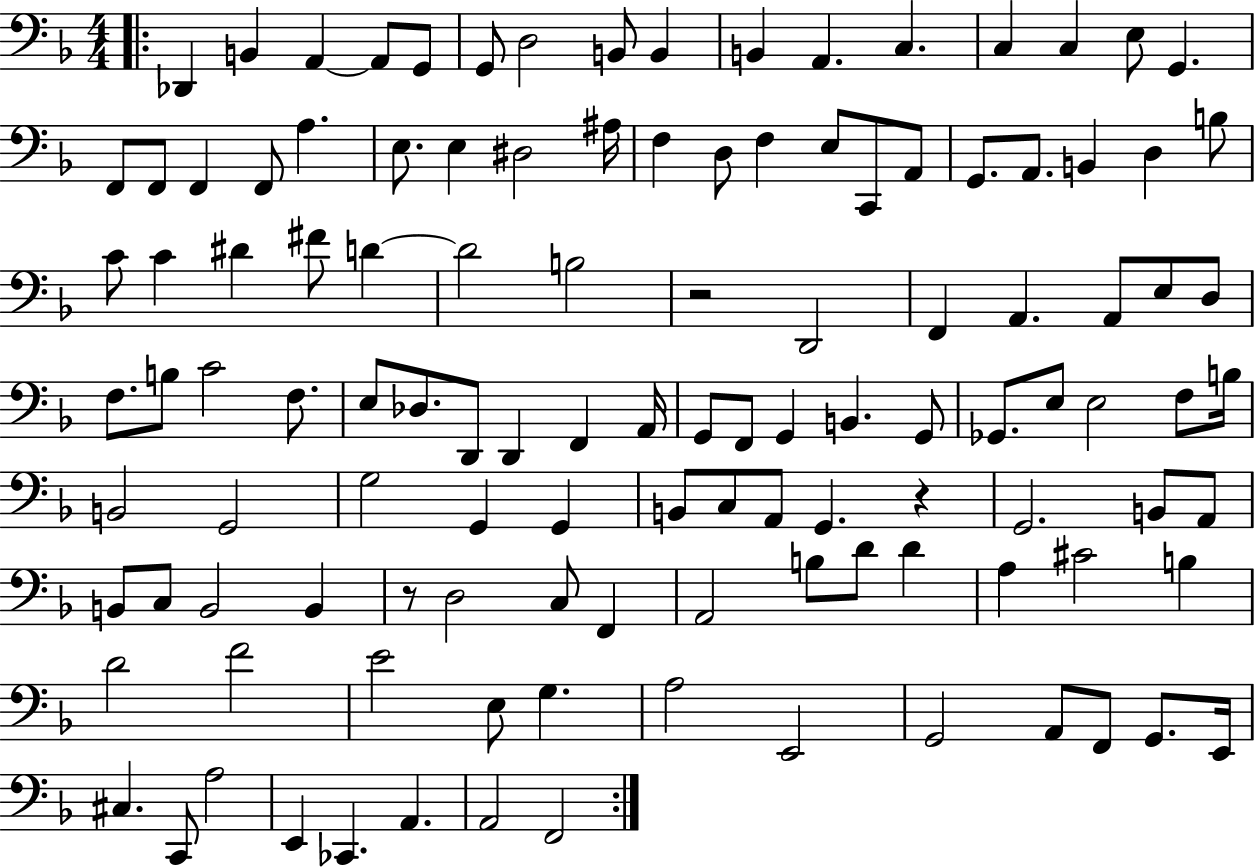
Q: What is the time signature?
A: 4/4